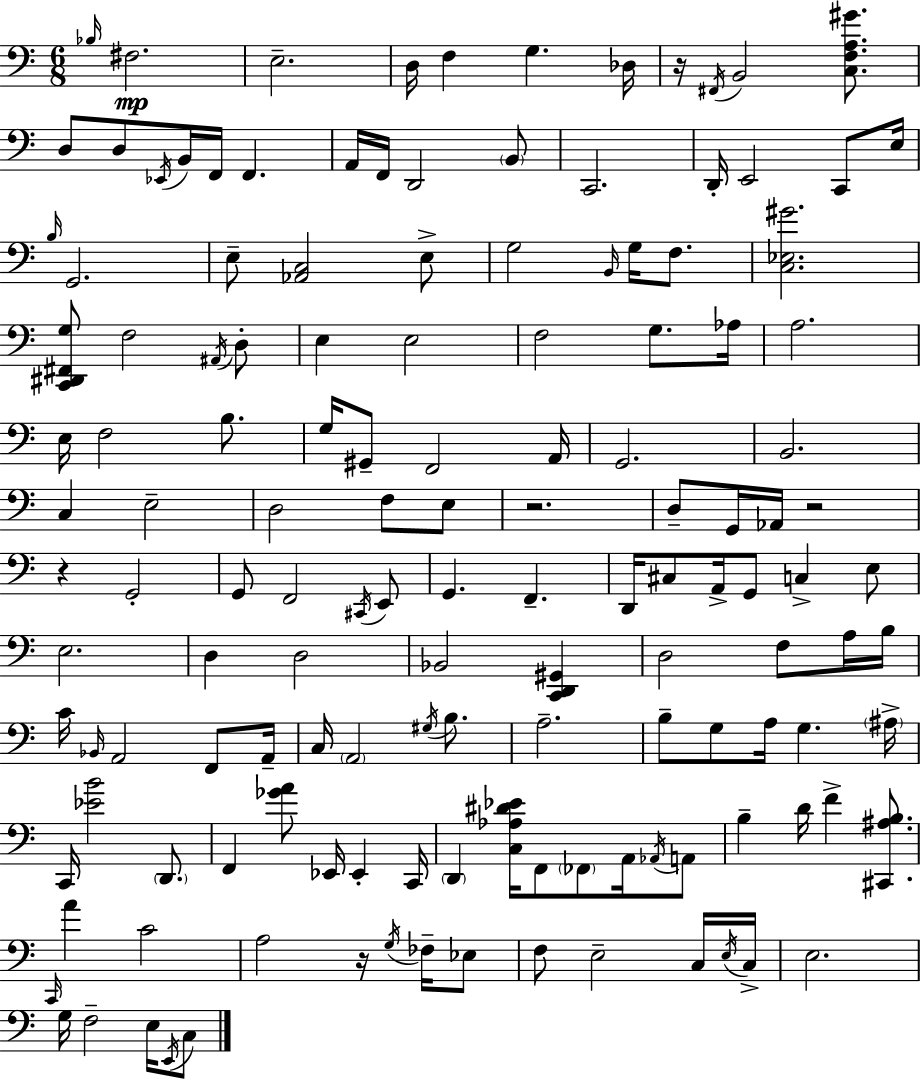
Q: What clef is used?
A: bass